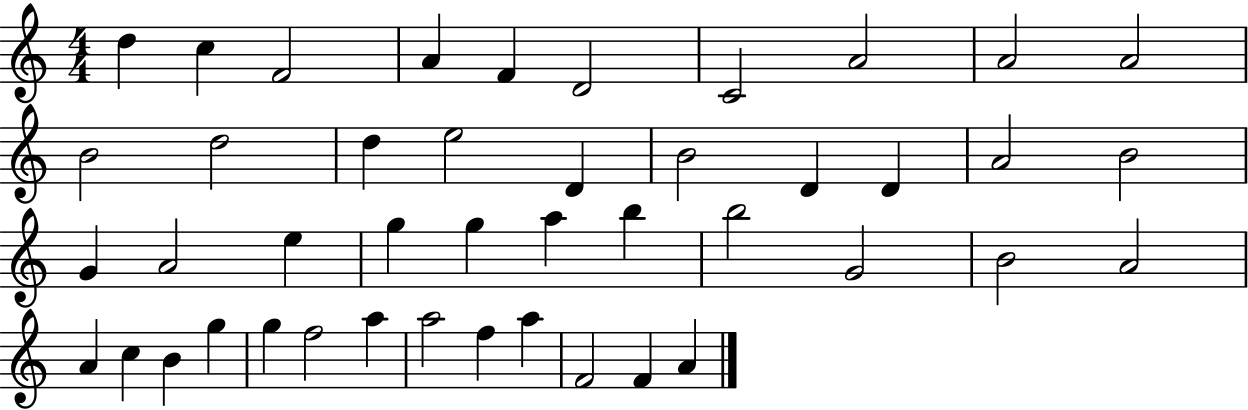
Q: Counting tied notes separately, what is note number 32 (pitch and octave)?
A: A4